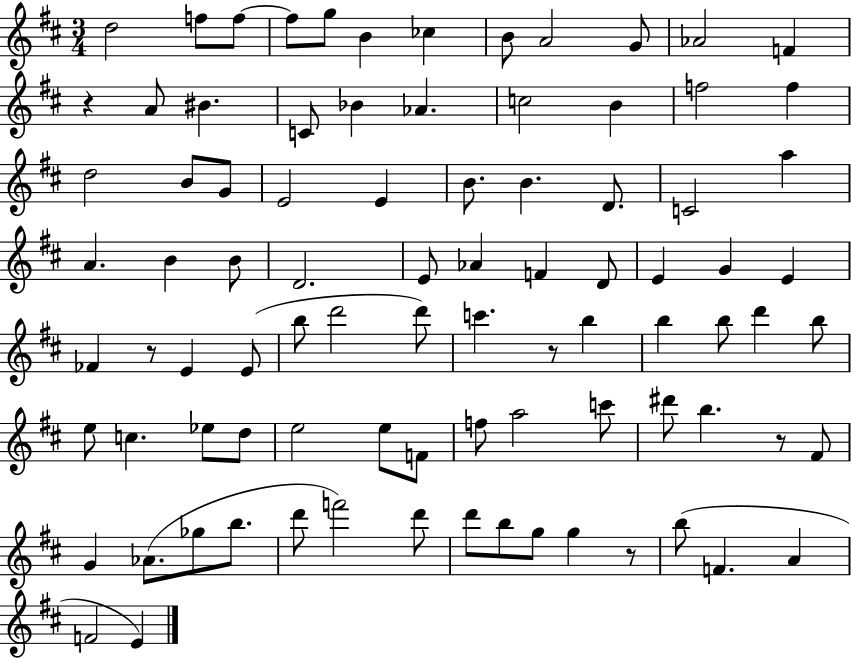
X:1
T:
M:3/4
L:1/8
K:D
d4 =f =f- | =f g B2 _c2 | B A4 G | _A4 =F2 |
z2 A ^B3 | =C _B2 _A3 | =c4 B2 | =f4 =f2 |
d4 B G | E4 E2 | B3/2 B3 D3/2 | =C4 a2 |
A3 B2 B | D6 | E _A2 =F2 D | E2 G2 E2 |
_F2 z E2 (E | b d'4 d') | =c'3 z b2 | b2 b d'2 b |
e =c3 _e d | e4 e =F | =f a4 =c' | ^d' b3 z F |
G2 (_A3/2 _g b3/2 | d' =f'4) d' | d' b g g2 z | (b =F3 A2 |
=F4 E2) |]